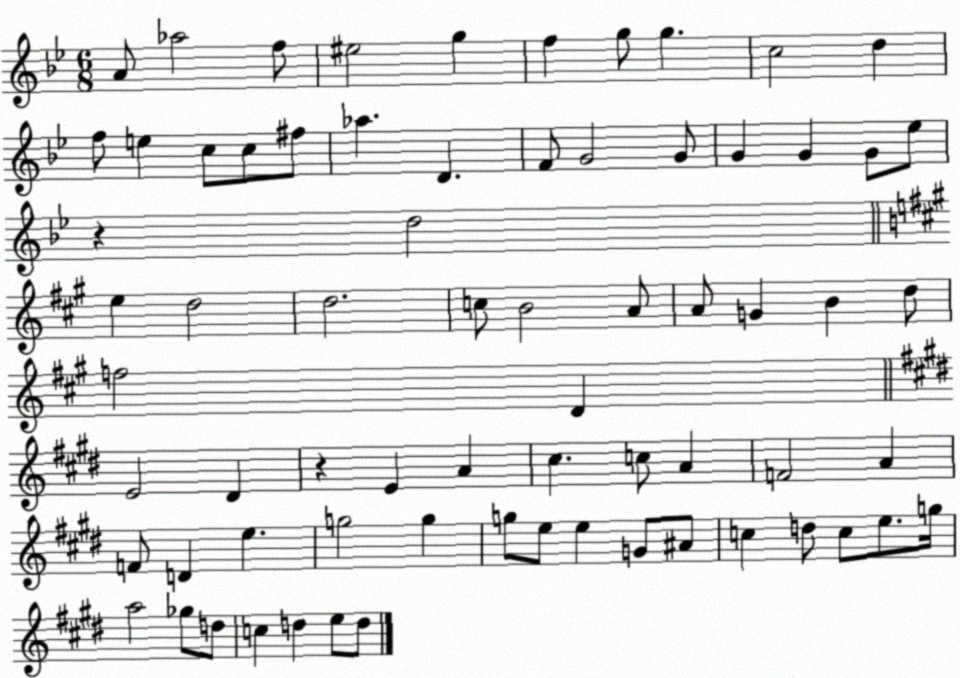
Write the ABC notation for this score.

X:1
T:
M:6/8
L:1/8
K:Bb
A _a4 f | ^e4 g2 | f2 g g3 | c4 d2 |
f =e2 c c ^f | _a3 D3 | F G4 G | G2 G2 G e |
z2 d4 ||
K:A
e2 d4 | d6 | =c B4 A | A =G2 B2 d |
=f4 D2 ||
K:E
E4 D2 | z2 E2 A2 | c3 =c A2 | =F4 A2 |
=F =D2 e3 | =g4 =g2 | =g e e2 =G ^A | =c2 =d =c e3/2 =g/2 |
a4 _g =d | =c2 =d2 e =d |]